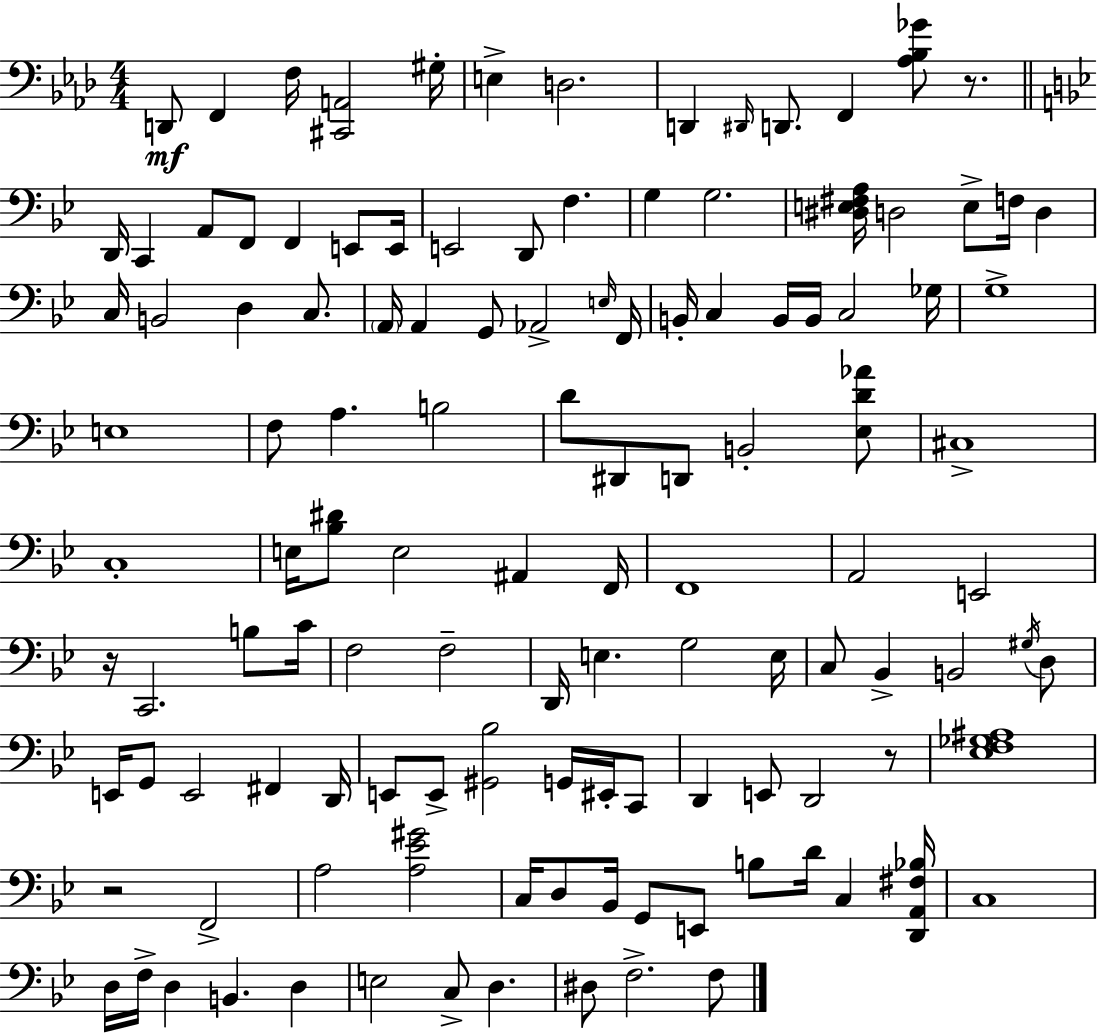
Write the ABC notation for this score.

X:1
T:
M:4/4
L:1/8
K:Fm clef=bass
!mf!=D,, F,,2 F,/2 [^C,,=A,,]4 .^G,/2 | !accent!=E,2 =D,6 | =D,,2 {^D,,/2} =D,,3/2 F,,2 [A,B,_G] z3/2 ||
K:Bb clef=bass
D,,/2 C,,2 A,, F,, F,,2 =E,, =E,,/2 | =E,,4 D,, F,3 | G,2 G,6 | [^D,=E,^F,A,]/2 =D,4 !accent!=E, =F,/2 =D,2 |
C,/2 =B,,4 D,2 C,3/2 | A,,/2 A,,2 G,, !accent!_A,,4 {=E,/2} F,,/2 | .=B,,/2 C,2 =B,,/2 =B,,/2 C,4 _G,/2 | !accent!G,8 |
=E,8 | F, A,3 =B,4 | D ^D,, =D,, .=B,,4 [E,=D_A] | !accent!^C,8 |
.C,8 | =E,/2 [B,^D] =E,4 ^A,,2 F,,/2 | F,,8 | A,,4 =E,,4 |
z/2 C,,6 =B, C/2 | F,4 !tenuto!F,4 | D,,/2 =E,3 G,4 =E,/2 | C, !accent!B,,2 =B,,4 {/^G,/2} D, |
=E,,/2 G,, =E,,4 ^F,,2 D,,/2 | =E,, !accent!=E,, [^G,,B,]4 =G,,/2 .^E,,/2 C,, | D,,2 =E,, D,,4 z | [E,F,_G,^A,]8 |
z4 !accent!F,,4 | A,4 [A,E^G]4 | C,/2 D, B,,/2 G,, =E,, =B, D/2 C,2 [D,,A,,^F,_B,]/2 | C,8 |
D,/2 !accent!F,/2 D,2 =B,,3 D,2 | =E,4 !accent!C, D,3 | ^D, !accent!F,6 F, |]